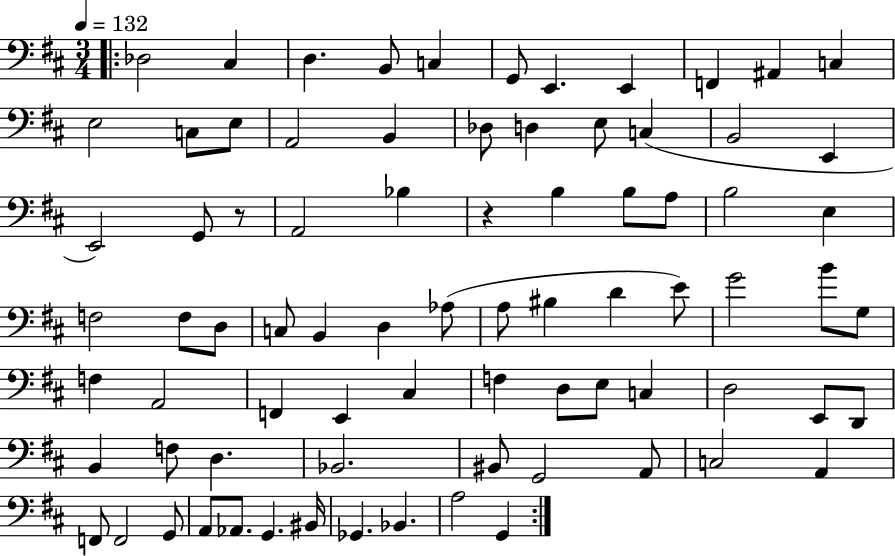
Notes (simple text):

Db3/h C#3/q D3/q. B2/e C3/q G2/e E2/q. E2/q F2/q A#2/q C3/q E3/h C3/e E3/e A2/h B2/q Db3/e D3/q E3/e C3/q B2/h E2/q E2/h G2/e R/e A2/h Bb3/q R/q B3/q B3/e A3/e B3/h E3/q F3/h F3/e D3/e C3/e B2/q D3/q Ab3/e A3/e B#3/q D4/q E4/e G4/h B4/e G3/e F3/q A2/h F2/q E2/q C#3/q F3/q D3/e E3/e C3/q D3/h E2/e D2/e B2/q F3/e D3/q. Bb2/h. B#2/e G2/h A2/e C3/h A2/q F2/e F2/h G2/e A2/e Ab2/e. G2/q. B#2/s Gb2/q. Bb2/q. A3/h G2/q